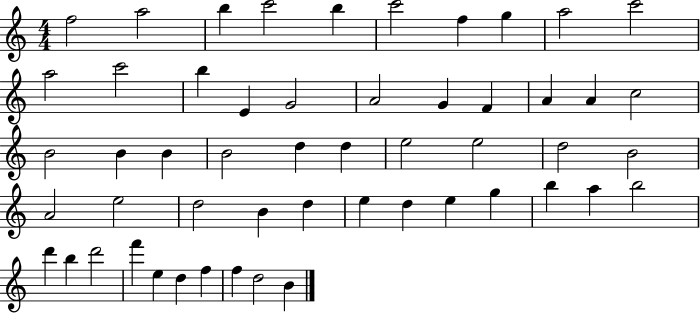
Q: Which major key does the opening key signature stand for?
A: C major